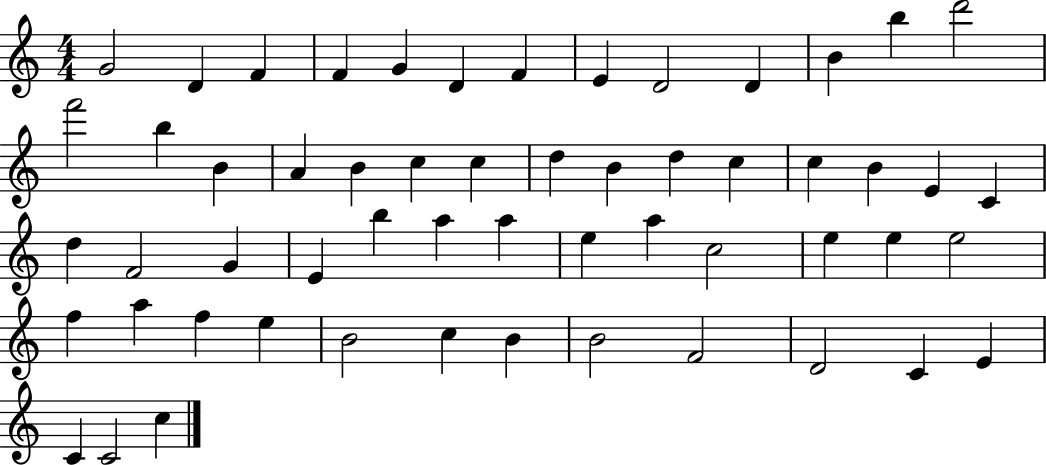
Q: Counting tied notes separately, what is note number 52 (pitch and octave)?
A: C4